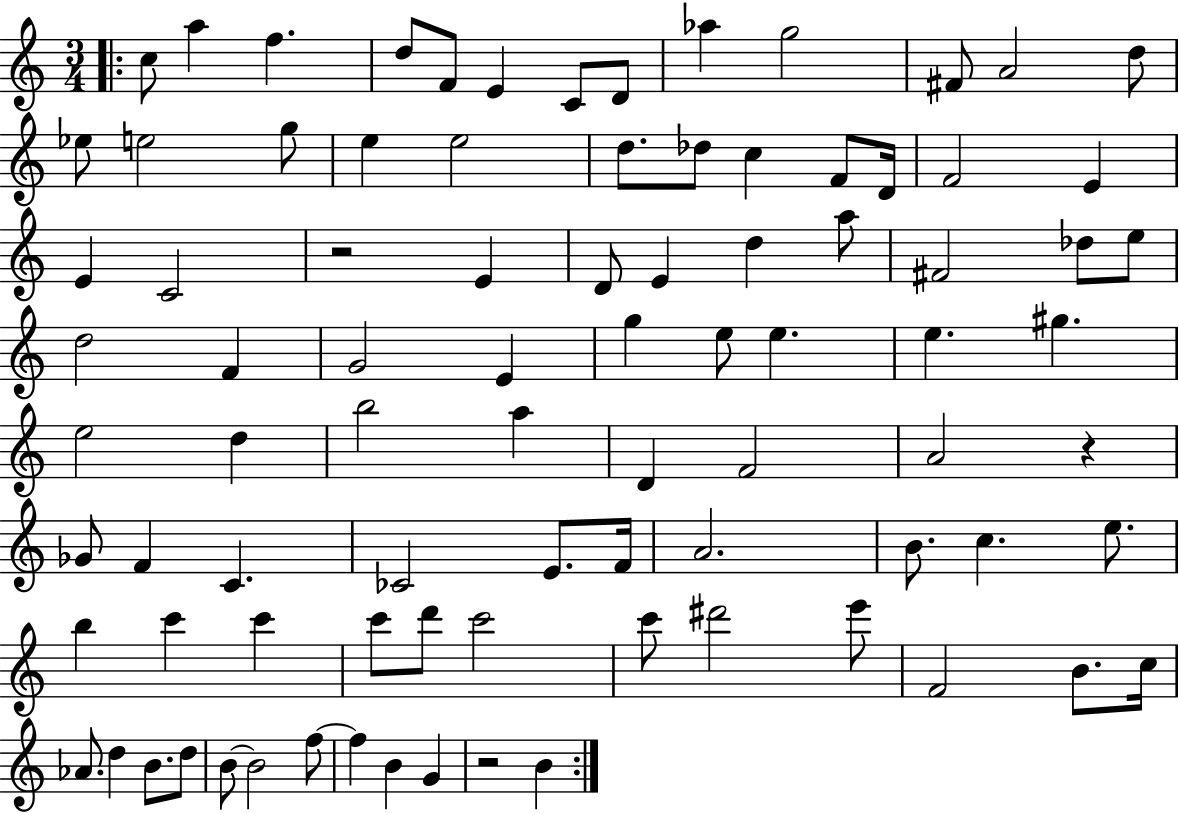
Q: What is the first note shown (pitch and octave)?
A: C5